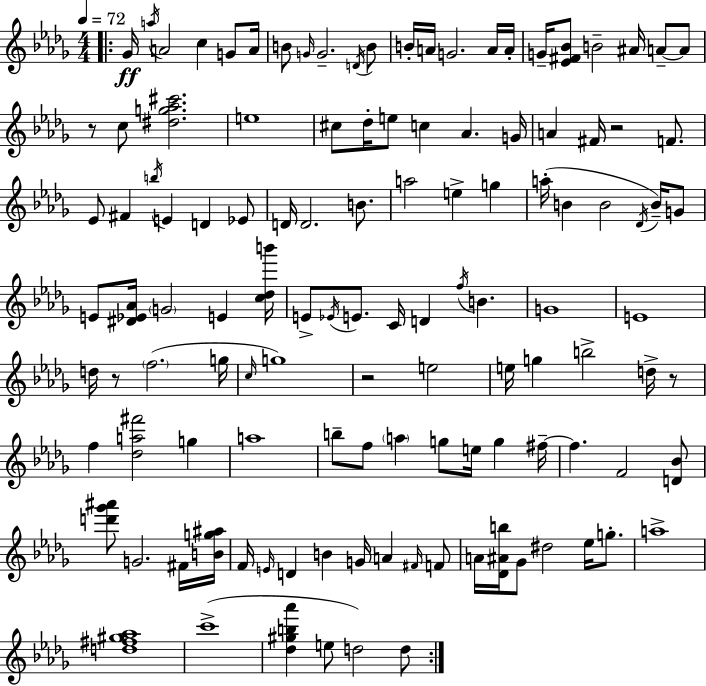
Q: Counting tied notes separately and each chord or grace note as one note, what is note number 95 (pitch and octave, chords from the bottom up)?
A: F4